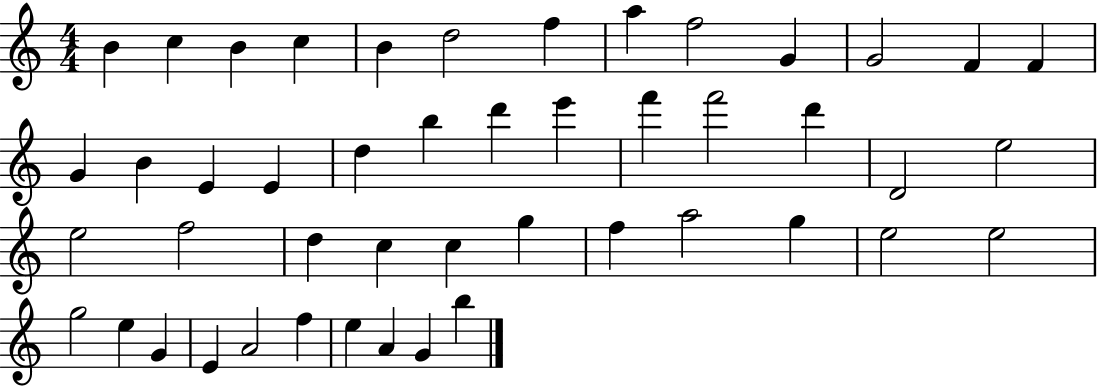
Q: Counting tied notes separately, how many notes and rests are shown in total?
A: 47